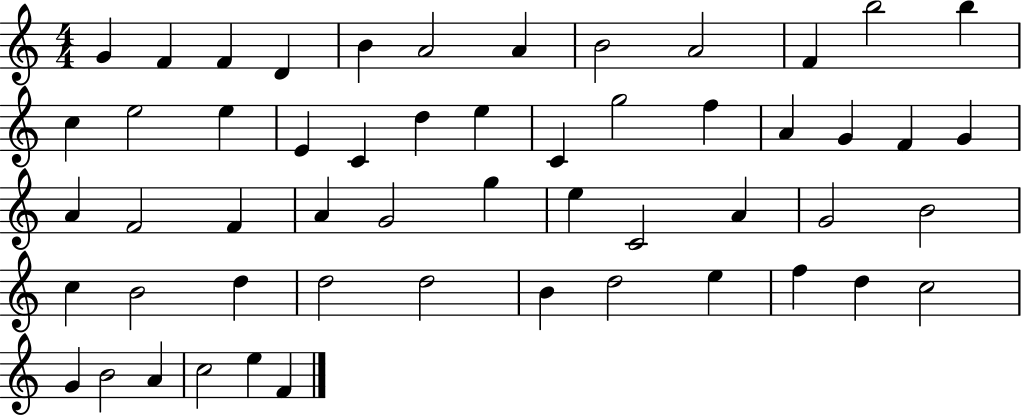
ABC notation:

X:1
T:
M:4/4
L:1/8
K:C
G2 F2 F2 D2 | B2 A4 A2 | B4 A4 | F2 b4 b2 |
c2 e4 e2 | E2 C2 d2 e2 | C2 g4 f2 | A2 G2 F2 G2 |
A2 F4 F2 | A2 G4 g2 | e2 C4 A2 | G4 B4 |
c2 B4 d2 | d4 d4 | B2 d4 e2 | f2 d2 c4 |
G2 B4 A2 | c4 e2 F2 |]